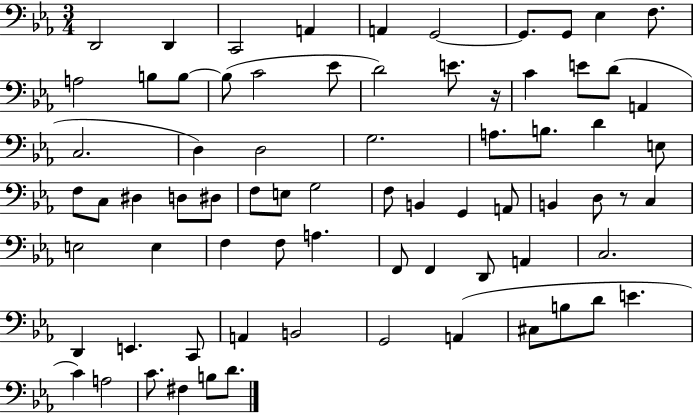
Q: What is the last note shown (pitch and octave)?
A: D4